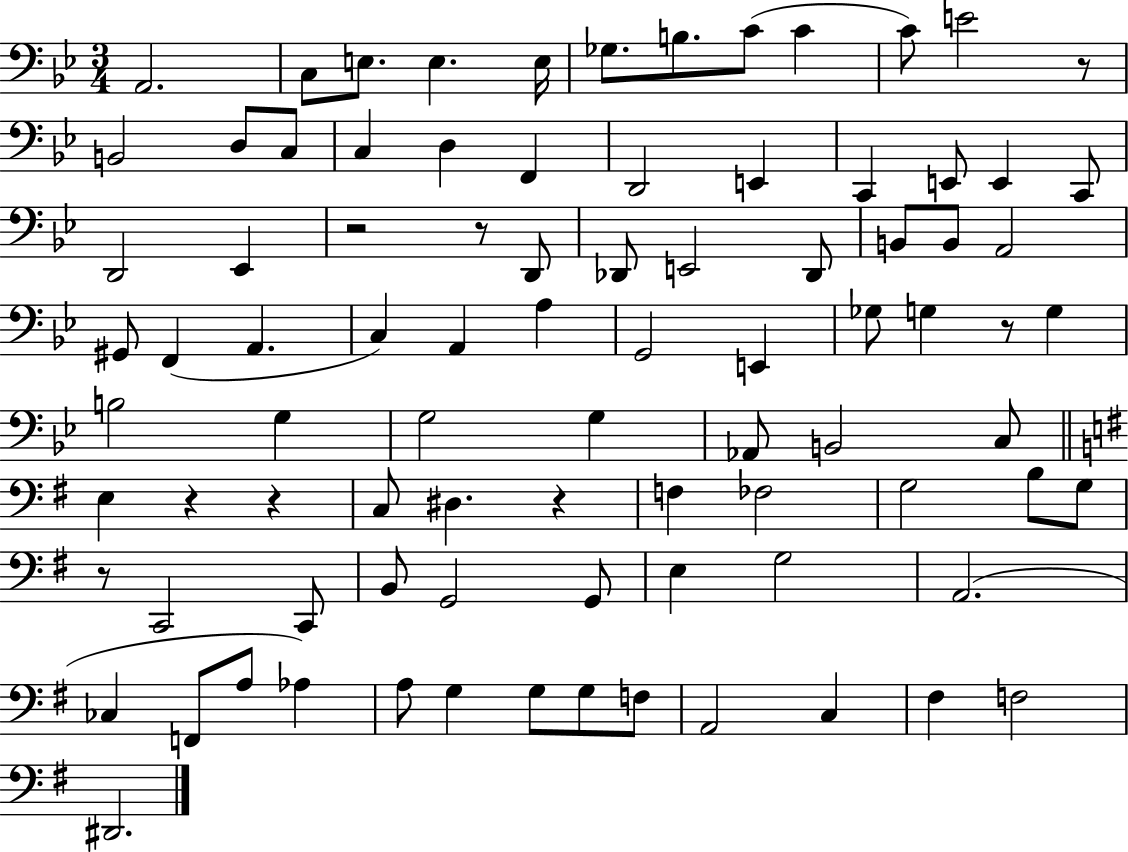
{
  \clef bass
  \numericTimeSignature
  \time 3/4
  \key bes \major
  a,2. | c8 e8. e4. e16 | ges8. b8. c'8( c'4 | c'8) e'2 r8 | \break b,2 d8 c8 | c4 d4 f,4 | d,2 e,4 | c,4 e,8 e,4 c,8 | \break d,2 ees,4 | r2 r8 d,8 | des,8 e,2 des,8 | b,8 b,8 a,2 | \break gis,8 f,4( a,4. | c4) a,4 a4 | g,2 e,4 | ges8 g4 r8 g4 | \break b2 g4 | g2 g4 | aes,8 b,2 c8 | \bar "||" \break \key g \major e4 r4 r4 | c8 dis4. r4 | f4 fes2 | g2 b8 g8 | \break r8 c,2 c,8 | b,8 g,2 g,8 | e4 g2 | a,2.( | \break ces4 f,8 a8 aes4) | a8 g4 g8 g8 f8 | a,2 c4 | fis4 f2 | \break dis,2. | \bar "|."
}